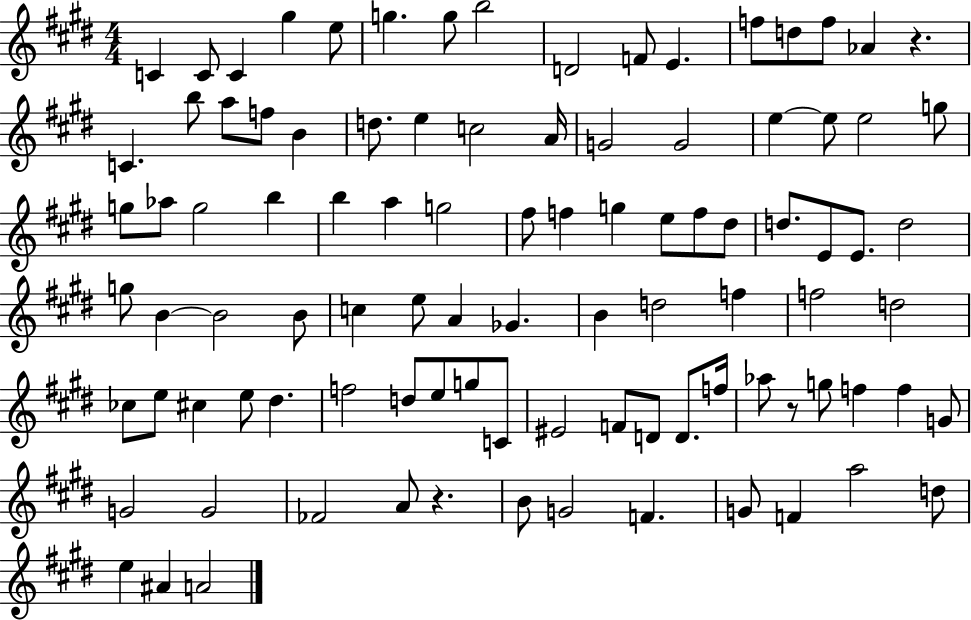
{
  \clef treble
  \numericTimeSignature
  \time 4/4
  \key e \major
  c'4 c'8 c'4 gis''4 e''8 | g''4. g''8 b''2 | d'2 f'8 e'4. | f''8 d''8 f''8 aes'4 r4. | \break c'4. b''8 a''8 f''8 b'4 | d''8. e''4 c''2 a'16 | g'2 g'2 | e''4~ e''8 e''2 g''8 | \break g''8 aes''8 g''2 b''4 | b''4 a''4 g''2 | fis''8 f''4 g''4 e''8 f''8 dis''8 | d''8. e'8 e'8. d''2 | \break g''8 b'4~ b'2 b'8 | c''4 e''8 a'4 ges'4. | b'4 d''2 f''4 | f''2 d''2 | \break ces''8 e''8 cis''4 e''8 dis''4. | f''2 d''8 e''8 g''8 c'8 | eis'2 f'8 d'8 d'8. f''16 | aes''8 r8 g''8 f''4 f''4 g'8 | \break g'2 g'2 | fes'2 a'8 r4. | b'8 g'2 f'4. | g'8 f'4 a''2 d''8 | \break e''4 ais'4 a'2 | \bar "|."
}